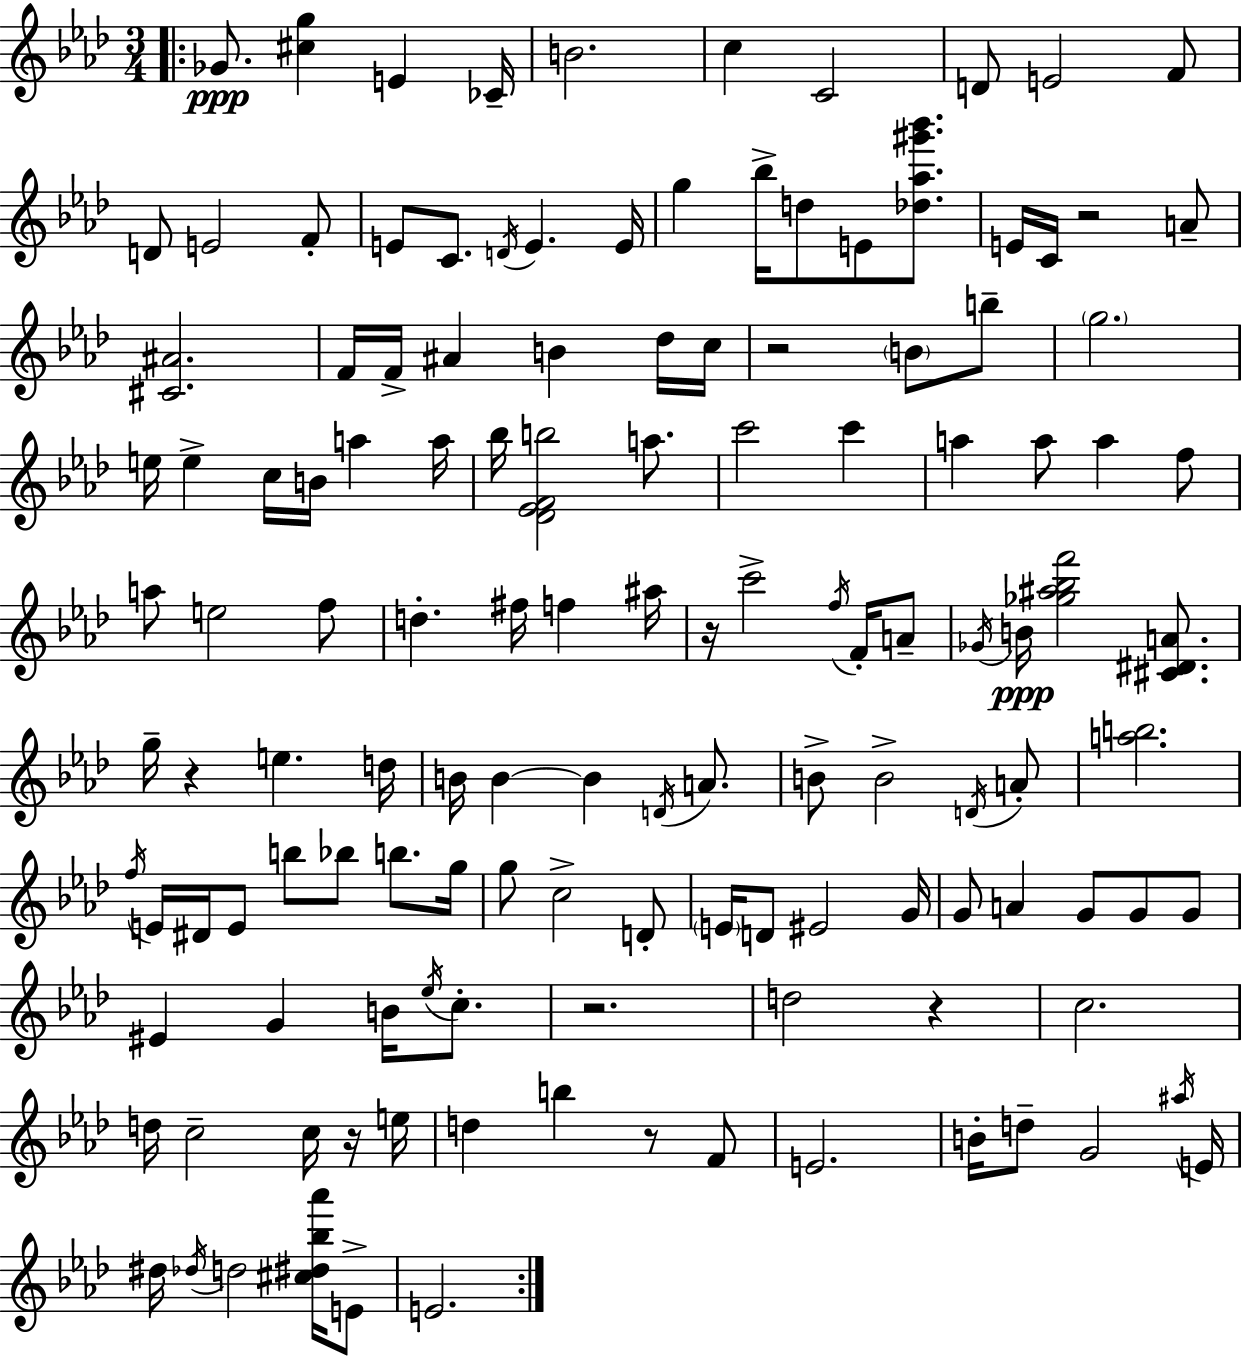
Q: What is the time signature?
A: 3/4